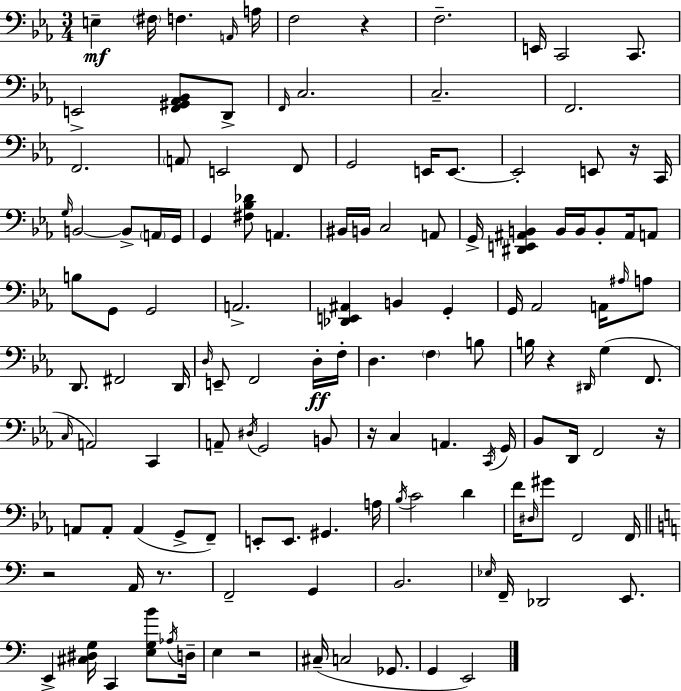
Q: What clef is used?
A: bass